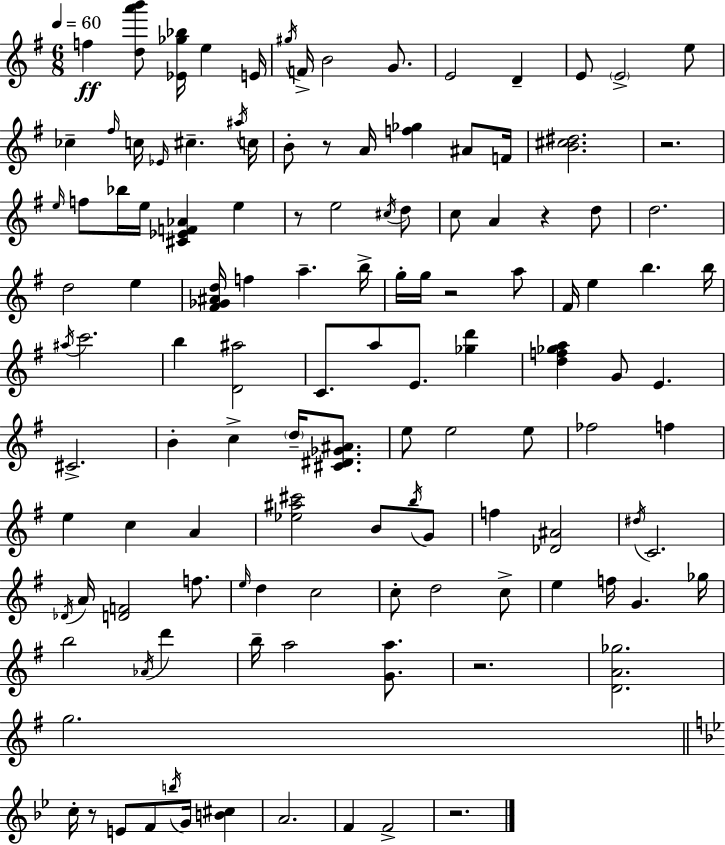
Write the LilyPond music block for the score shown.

{
  \clef treble
  \numericTimeSignature
  \time 6/8
  \key e \minor
  \tempo 4 = 60
  f''4\ff <d'' a''' b'''>8 <ees' ges'' bes''>16 e''4 e'16 | \acciaccatura { gis''16 } f'16-> b'2 g'8. | e'2 d'4-- | e'8 \parenthesize e'2-> e''8 | \break ces''4-- \grace { fis''16 } c''16 \grace { ees'16 } cis''4.-- \acciaccatura { ais''16 } c''16 | b'8-. r8 a'16 <f'' ges''>4 ais'8 f'16 | <b' cis'' dis''>2. | r2. | \break \grace { e''16 } f''8 bes''16 e''16 <cis' ees' f' aes'>4 e''4 | r8 e''2 \acciaccatura { cis''16 } d''8 | c''8 a'4 r4 d''8 | d''2. | \break d''2 e''4 | <fis' ges' ais' d''>16 f''4 a''4.-- b''16-> | g''16-. g''16 r2 a''8 | fis'16 e''4 b''4. b''16 | \break \acciaccatura { ais''16 } c'''2. | b''4 <d' ais''>2 | c'8. a''8 e'8. <ges'' d'''>4 | <d'' f'' ges'' a''>4 g'8 e'4. | \break cis'2.-> | b'4-. c''4-> \parenthesize d''16-- <cis' dis' ges' ais'>8. | e''8 e''2 e''8 | fes''2 f''4 | \break e''4 c''4 a'4 | <ees'' ais'' cis'''>2 b'8 \acciaccatura { b''16 } g'8 | f''4 <des' ais'>2 | \acciaccatura { dis''16 } c'2. | \break \acciaccatura { des'16 } a'16 <d' f'>2 f''8. | \grace { e''16 } d''4 c''2 | c''8-. d''2 c''8-> | e''4 f''16 g'4. ges''16 | \break b''2 \acciaccatura { aes'16 } d'''4 | b''16-- a''2 <g' a''>8. | r2. | <d' a' ges''>2. | \break g''2. | \bar "||" \break \key bes \major c''16-. r8 e'8 f'8 \acciaccatura { b''16 } g'16 <b' cis''>4 | a'2. | f'4 f'2-> | r2. | \break \bar "|."
}